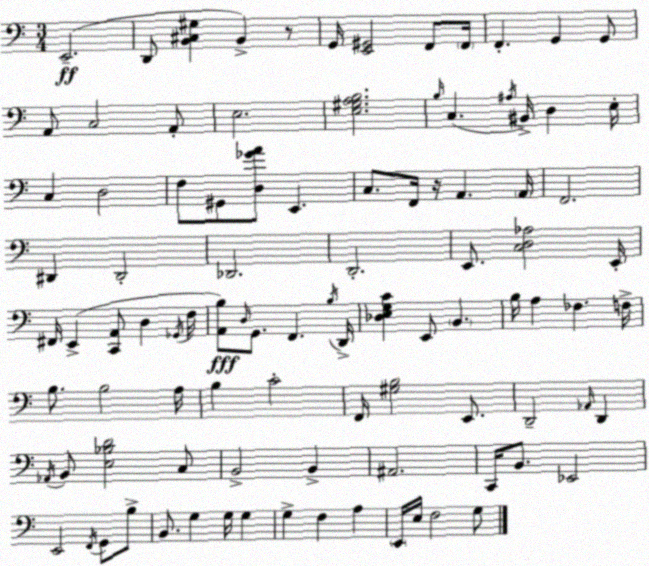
X:1
T:
M:3/4
L:1/8
K:C clef=bass
(!ff!!tenuto!E,,6 | D,, [B,,^C,^G,]2 !accent!B,,2) z | G,,/2 [E,,^G,,]4 F,, F,,/2 | .F,,3 G,,2 G,, |
A,, C,4 .A,, | E,6 | [E,^G,A,B,]6 | {B,/2} (C,3 {/^A,/2} !accent!^B,,/2) D,2 .E,/2 |
C,2 D,4 | F, ^G,, [D,_GA] E,,3 | C,3/2 F,,/2 z/2 A,,3 A,,/2 | F,,6 |
^D,,2 .^D,,4 | _D,,6 | .D,,6 | E,,3/2 [C,D,_A,]4 .E,,/2 |
^F,,/2 (!accent!E,,2 [C,,A,,] D,2 {/_G,,/2} =F,/2 | !fff![A,,B,]) {D,/2} G,,3/2 F,,3 {/B,/2} !accent!D,,/2 | [_D,E,G,C]2 E,, B,,3 | B,/2 A,2 _F,3 !accent!=F,/2 |
B,3/2 B,4 A,/2 | B,2 .C4 | F,,/2 [^G,B,]4 E,,3/2 | !tenuto!D,,4 {_A,,/2} D,,2 |
{/_A,,/2} B,, [E,_B,D]4 C, | !accent!B,,4 !accent!B,,2 | ^A,,6 | C,,/2 B,,3/2 _E,,4 |
E,,4 {/F,,/2} G,, !accent!B, | B,,3/2 G,2 G,/2 G,2 | !accent!G,2 F,2 A,2 | E,,/2 E,/2 F,4 G, |]